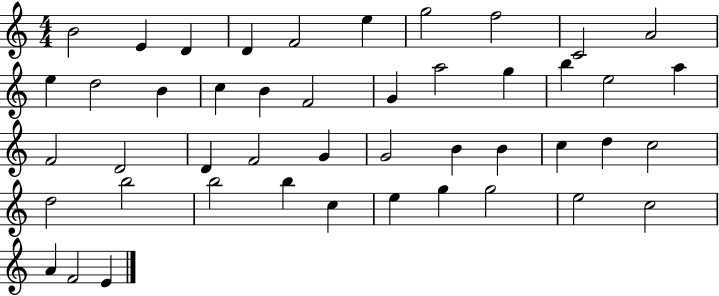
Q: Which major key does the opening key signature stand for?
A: C major